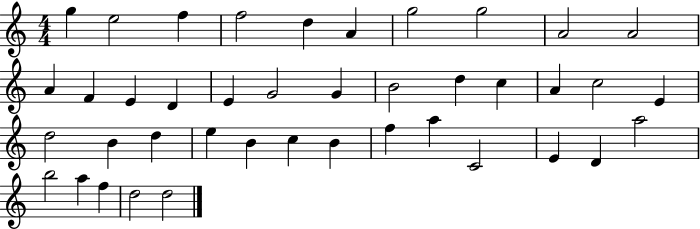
{
  \clef treble
  \numericTimeSignature
  \time 4/4
  \key c \major
  g''4 e''2 f''4 | f''2 d''4 a'4 | g''2 g''2 | a'2 a'2 | \break a'4 f'4 e'4 d'4 | e'4 g'2 g'4 | b'2 d''4 c''4 | a'4 c''2 e'4 | \break d''2 b'4 d''4 | e''4 b'4 c''4 b'4 | f''4 a''4 c'2 | e'4 d'4 a''2 | \break b''2 a''4 f''4 | d''2 d''2 | \bar "|."
}